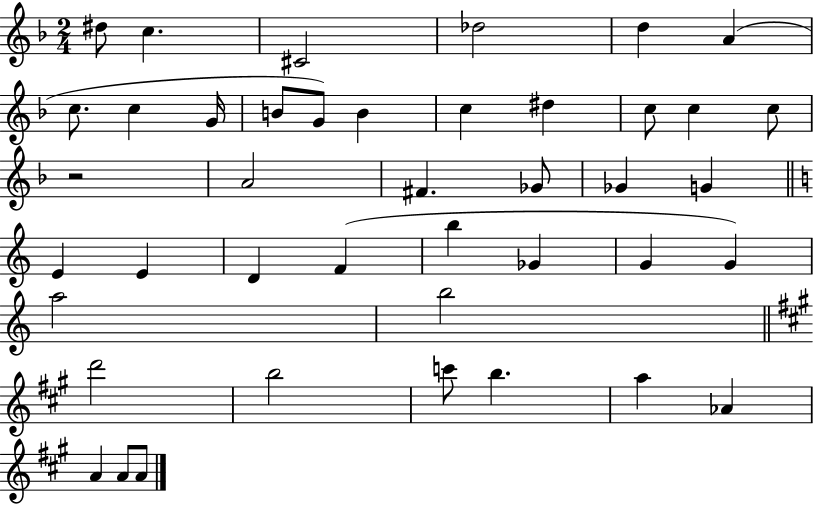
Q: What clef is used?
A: treble